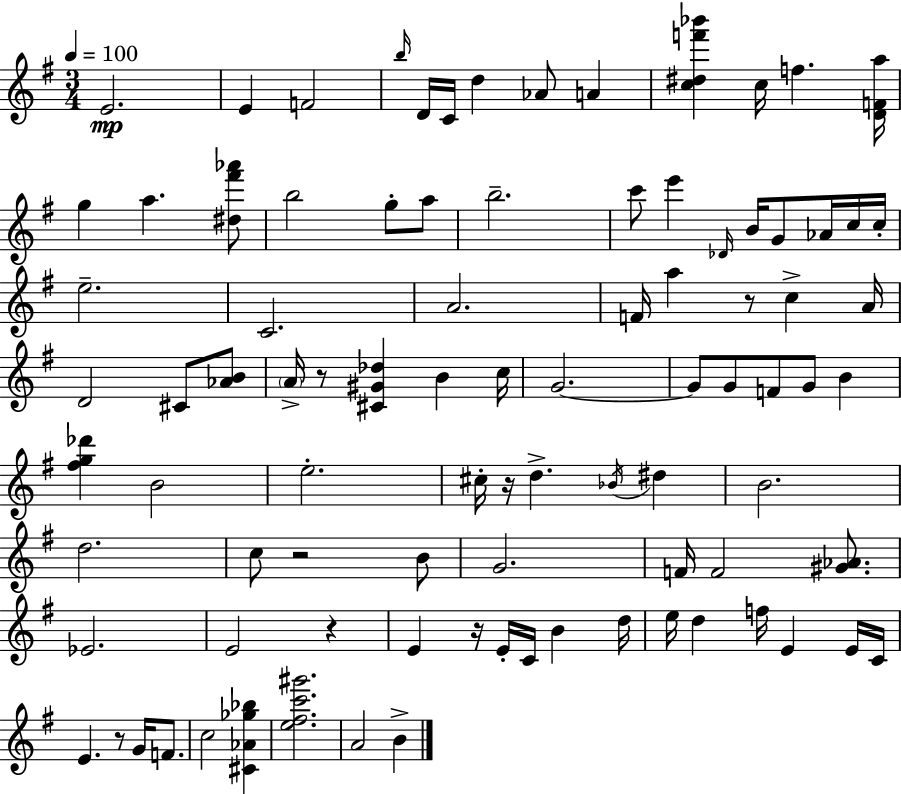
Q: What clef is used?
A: treble